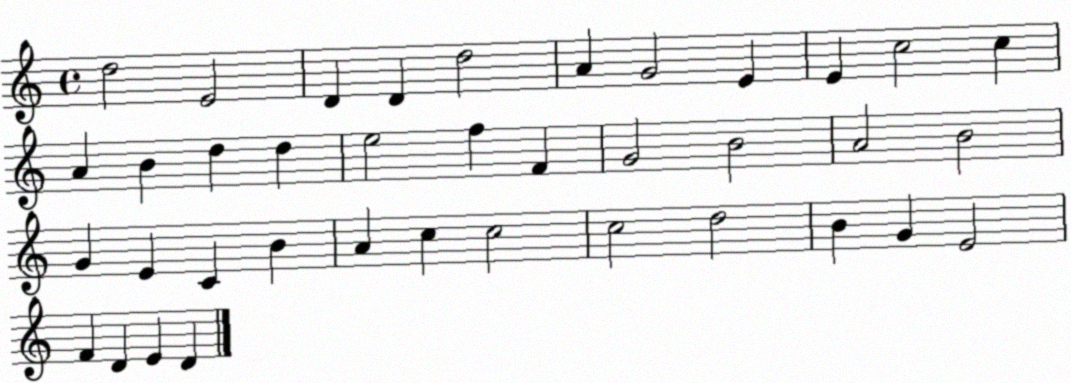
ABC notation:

X:1
T:
M:C
L:1/8
K:C
d4 E4 | D2 D2 d4 | A2 G4 E2 | E2 c4 c2 |
A2 B2 d2 d2 | e4 f2 F2 | G4 B4 | A4 B4 |
G2 E2 C2 B2 | A2 c2 c4 | c4 d4 | B2 G2 E4 |
F2 D2 E2 D2 |]